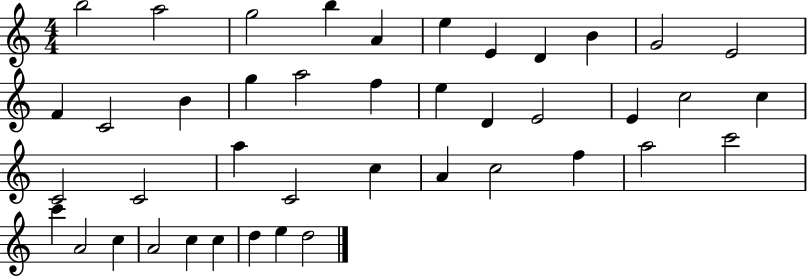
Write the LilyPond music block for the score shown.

{
  \clef treble
  \numericTimeSignature
  \time 4/4
  \key c \major
  b''2 a''2 | g''2 b''4 a'4 | e''4 e'4 d'4 b'4 | g'2 e'2 | \break f'4 c'2 b'4 | g''4 a''2 f''4 | e''4 d'4 e'2 | e'4 c''2 c''4 | \break c'2 c'2 | a''4 c'2 c''4 | a'4 c''2 f''4 | a''2 c'''2 | \break c'''4 a'2 c''4 | a'2 c''4 c''4 | d''4 e''4 d''2 | \bar "|."
}